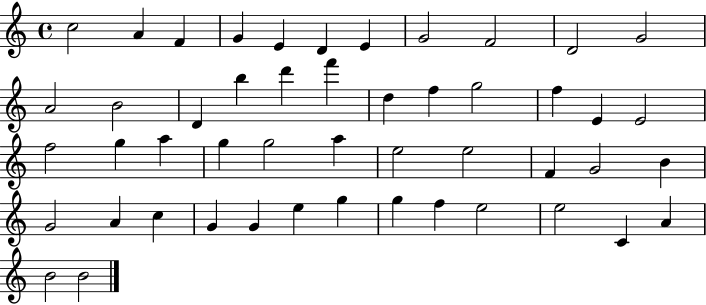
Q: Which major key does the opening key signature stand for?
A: C major